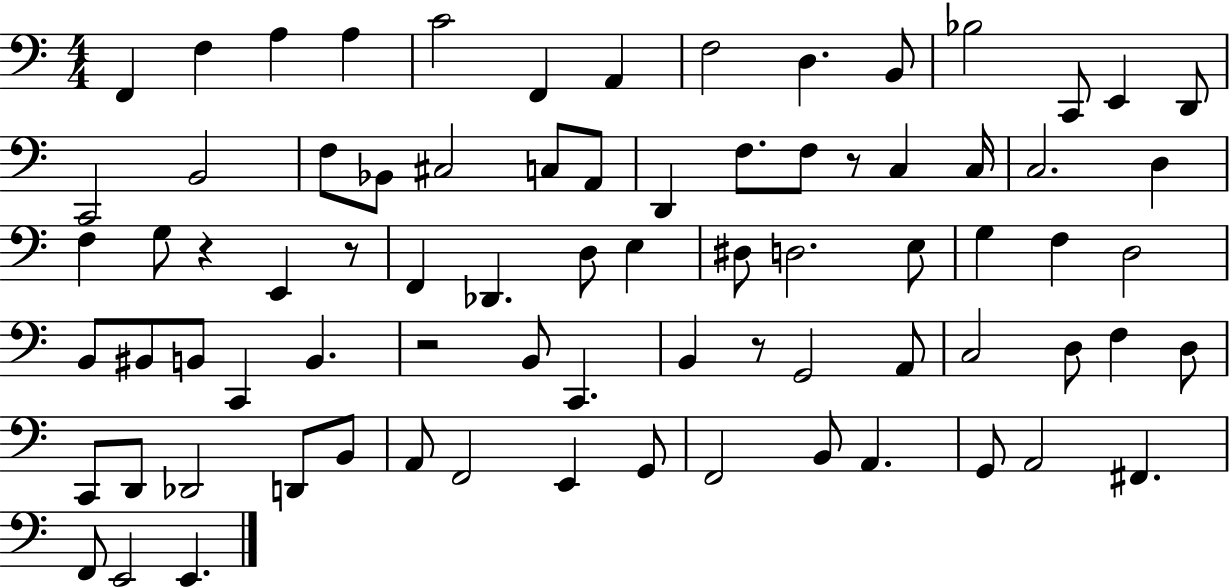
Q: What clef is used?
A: bass